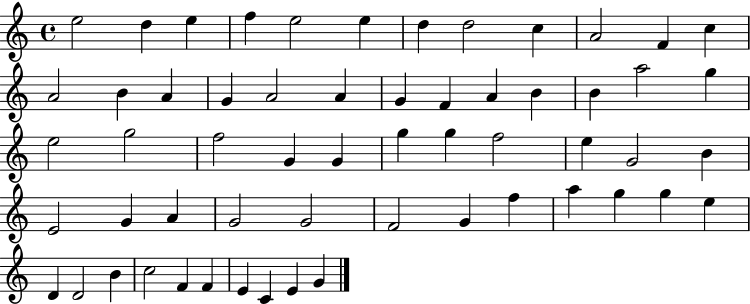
E5/h D5/q E5/q F5/q E5/h E5/q D5/q D5/h C5/q A4/h F4/q C5/q A4/h B4/q A4/q G4/q A4/h A4/q G4/q F4/q A4/q B4/q B4/q A5/h G5/q E5/h G5/h F5/h G4/q G4/q G5/q G5/q F5/h E5/q G4/h B4/q E4/h G4/q A4/q G4/h G4/h F4/h G4/q F5/q A5/q G5/q G5/q E5/q D4/q D4/h B4/q C5/h F4/q F4/q E4/q C4/q E4/q G4/q